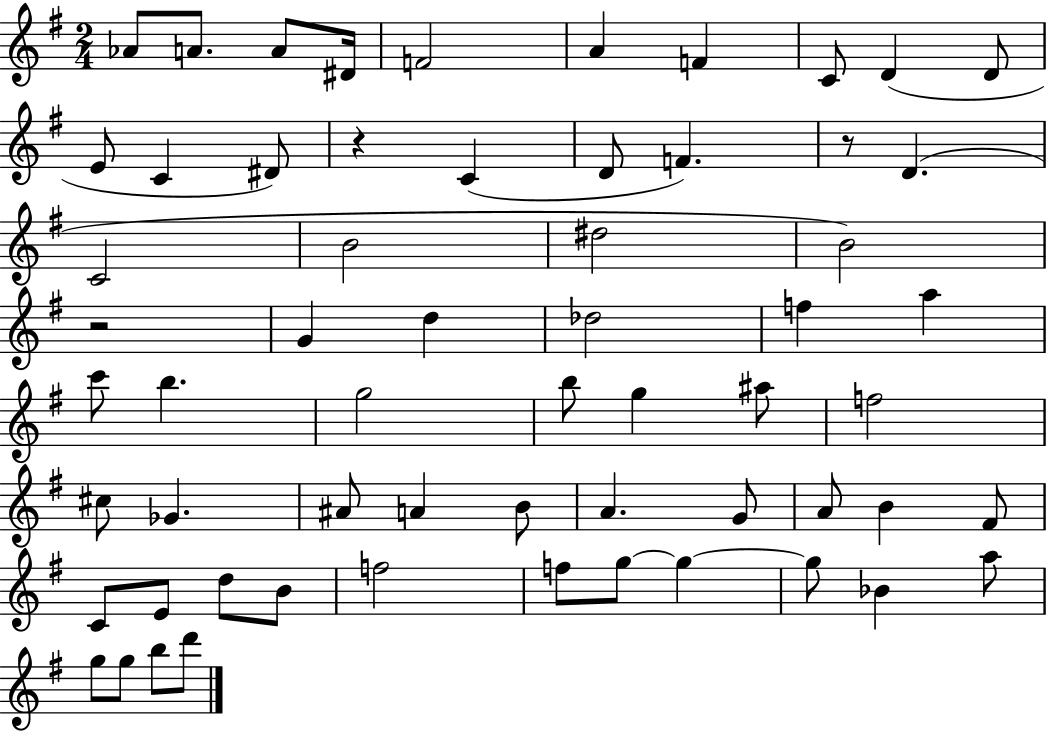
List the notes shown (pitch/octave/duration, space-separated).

Ab4/e A4/e. A4/e D#4/s F4/h A4/q F4/q C4/e D4/q D4/e E4/e C4/q D#4/e R/q C4/q D4/e F4/q. R/e D4/q. C4/h B4/h D#5/h B4/h R/h G4/q D5/q Db5/h F5/q A5/q C6/e B5/q. G5/h B5/e G5/q A#5/e F5/h C#5/e Gb4/q. A#4/e A4/q B4/e A4/q. G4/e A4/e B4/q F#4/e C4/e E4/e D5/e B4/e F5/h F5/e G5/e G5/q G5/e Bb4/q A5/e G5/e G5/e B5/e D6/e